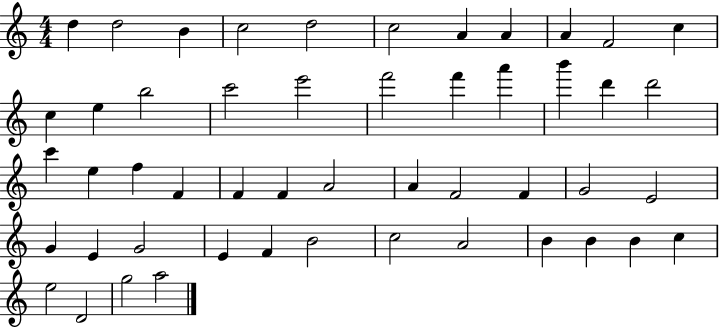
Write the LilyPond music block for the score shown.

{
  \clef treble
  \numericTimeSignature
  \time 4/4
  \key c \major
  d''4 d''2 b'4 | c''2 d''2 | c''2 a'4 a'4 | a'4 f'2 c''4 | \break c''4 e''4 b''2 | c'''2 e'''2 | f'''2 f'''4 a'''4 | b'''4 d'''4 d'''2 | \break c'''4 e''4 f''4 f'4 | f'4 f'4 a'2 | a'4 f'2 f'4 | g'2 e'2 | \break g'4 e'4 g'2 | e'4 f'4 b'2 | c''2 a'2 | b'4 b'4 b'4 c''4 | \break e''2 d'2 | g''2 a''2 | \bar "|."
}